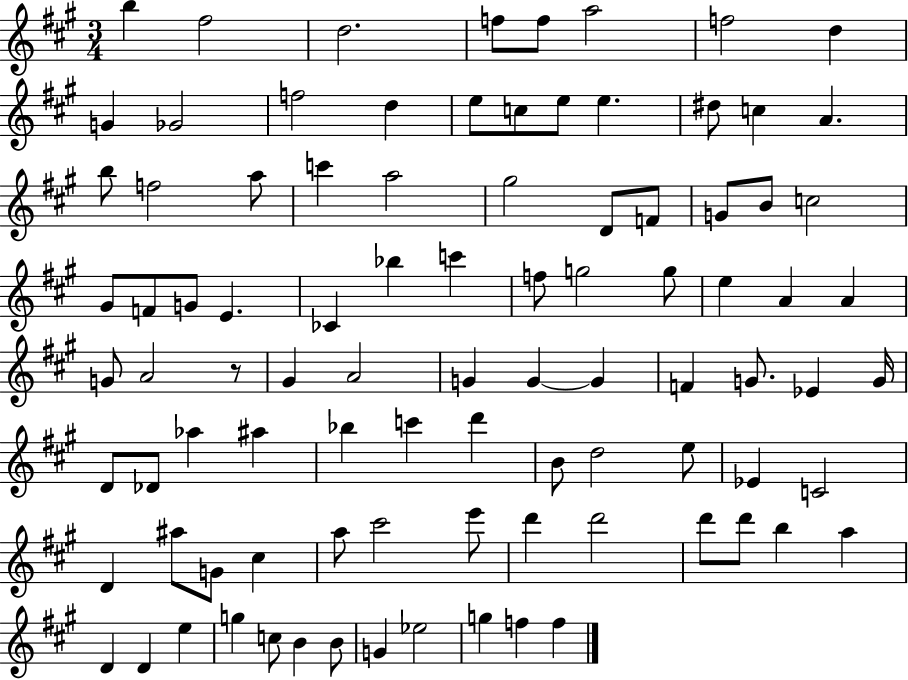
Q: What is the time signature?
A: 3/4